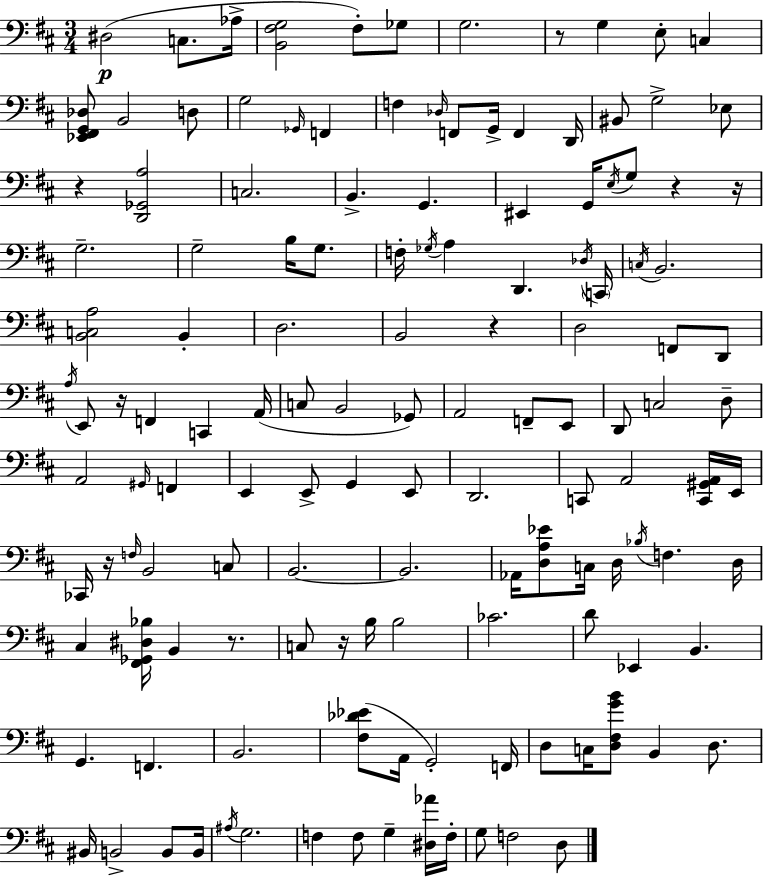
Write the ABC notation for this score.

X:1
T:
M:3/4
L:1/8
K:D clef=bass
(!p!^D,4 =C,3/2 !accent!_A,/2 | [B,,F,G,]4 .F,) _G, | G,6 | z G,2 .E, =C,2 |
[_E,,F,,G,,_D,] B,,4 =D, | G,4 {_G,,/2} =F,,2 | =F,2 {_D,/2} =F,, !accent!G,,/2 =F,,2 =D,,/2 | ^B,, !accent!G,4 _E, |
z2 [D,,_G,,A,]4 | =C,6 | !accent!B,,3 G,,3 | ^E,,2 G,,/2 {/=E,/2} G, z2 z/2 |
!tenuto!G,6 | !tenuto!G,4 B,/2 G,3/2 | .=F,/2 {/_G,/2} A,2 D,,3 {/_D,/2} =C,,/2 | {/=C,/2} B,,6 |
[B,,=C,A,]4 .B,,2 | D,6 | B,,4 z2 | D,4 =F,, D,, |
{/A,/2} E,, z/2 =F,,2 =C,,2 (A,,/2 | =C, B,,4 _G,,) | A,,4 !tenuto!=F,, E,, | D,, =C,4 !tenuto!D, |
A,,4 {^G,,/2} =F,,2 | E,,2 !accent!E,, G,,2 E,, | D,,6 | =C,, A,,4 [=C,,^G,,A,,]/2 E,,/2 |
_C,,/2 z/2 {=F,/2} B,,4 =C, | B,,6- | B,,6 | _A,,/2 [D,=A,_E] =C,/2 D,/2 {/_B,/2} =F,3 D,/2 |
C,2 [F,,_G,,^D,_B,]/2 =B,,2 z3/2 | =C, z/2 B,/2 B,4 | _C6 | D _E,,2 B,,3 |
G,,3 =F,,3 | B,,6 | ([F,_D_E] A,,/2 .G,,4) =F,,/2 | D, =C,/2 [D,F,GB] B,,2 D,3/2 |
^B,,/2 !accent!=B,,4 =B,, =B,,/2 | {/^A,/2} G,6 | =F,2 =F, !tenuto!G,2 [^D,_A]/2 .=F,/2 | G, =F,4 D, |]